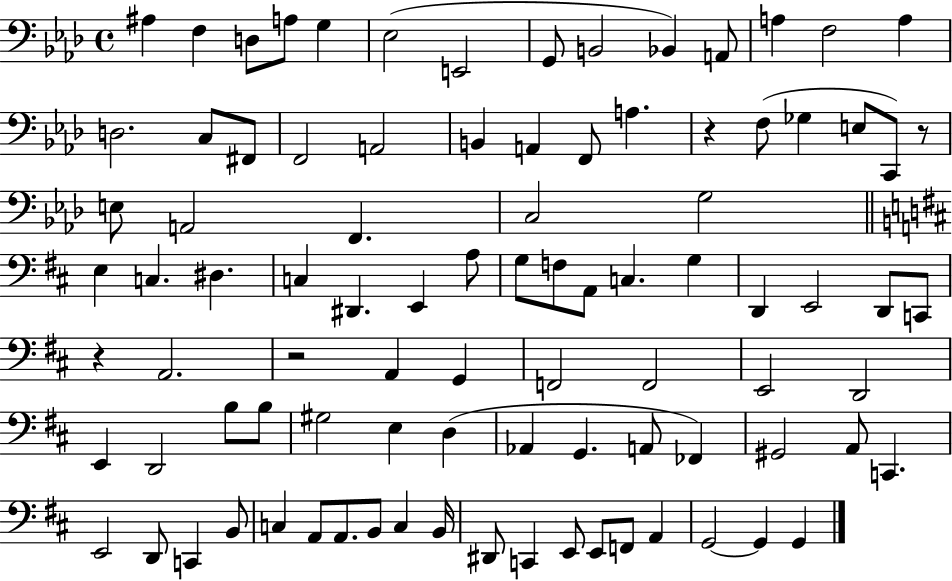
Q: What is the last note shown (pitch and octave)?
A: G2